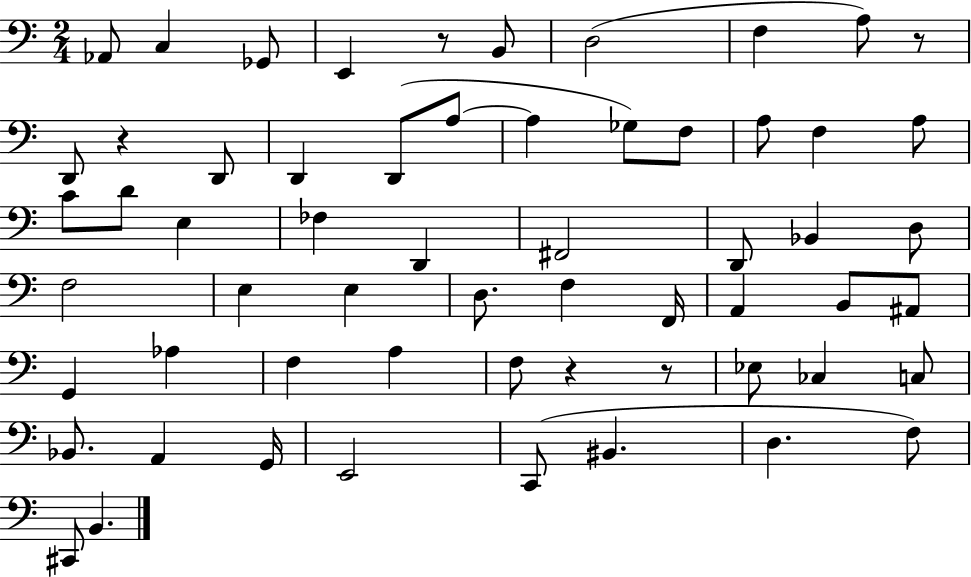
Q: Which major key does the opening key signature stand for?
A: C major